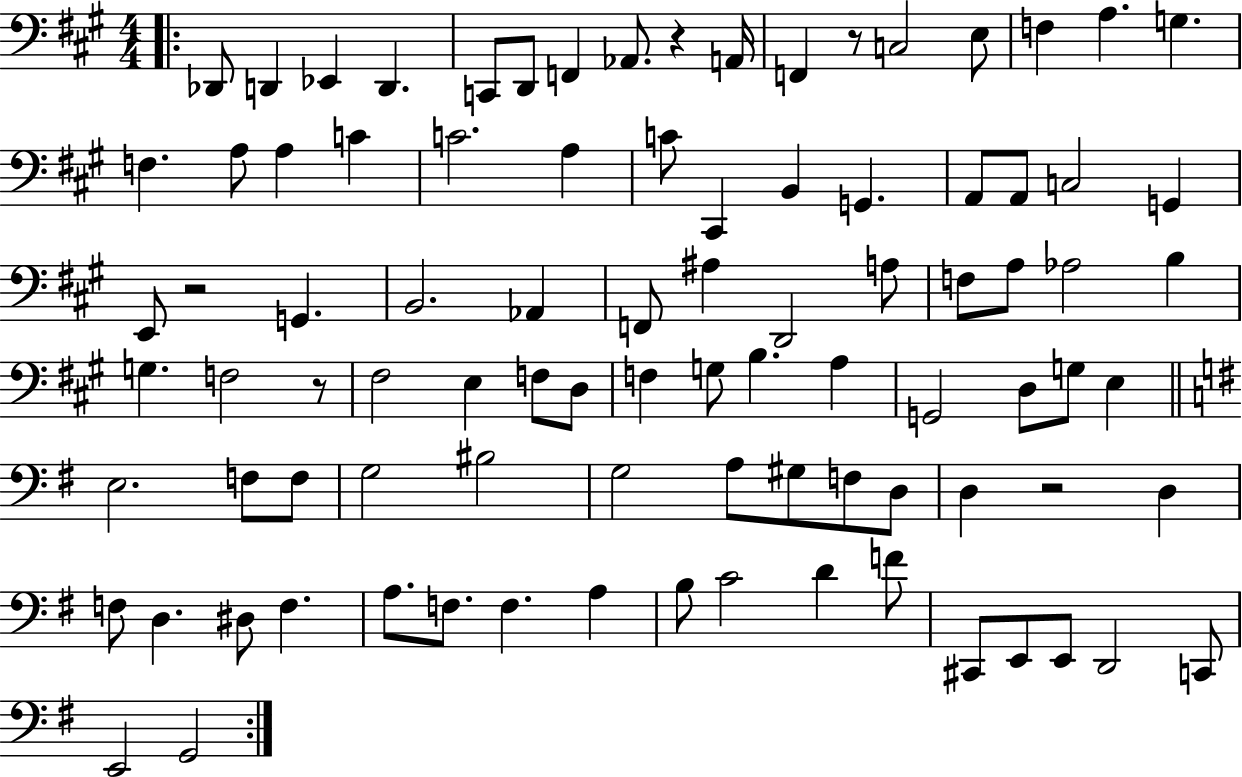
{
  \clef bass
  \numericTimeSignature
  \time 4/4
  \key a \major
  \repeat volta 2 { \bar ".|:" des,8 d,4 ees,4 d,4. | c,8 d,8 f,4 aes,8. r4 a,16 | f,4 r8 c2 e8 | f4 a4. g4. | \break f4. a8 a4 c'4 | c'2. a4 | c'8 cis,4 b,4 g,4. | a,8 a,8 c2 g,4 | \break e,8 r2 g,4. | b,2. aes,4 | f,8 ais4 d,2 a8 | f8 a8 aes2 b4 | \break g4. f2 r8 | fis2 e4 f8 d8 | f4 g8 b4. a4 | g,2 d8 g8 e4 | \break \bar "||" \break \key g \major e2. f8 f8 | g2 bis2 | g2 a8 gis8 f8 d8 | d4 r2 d4 | \break f8 d4. dis8 f4. | a8. f8. f4. a4 | b8 c'2 d'4 f'8 | cis,8 e,8 e,8 d,2 c,8 | \break e,2 g,2 | }
}